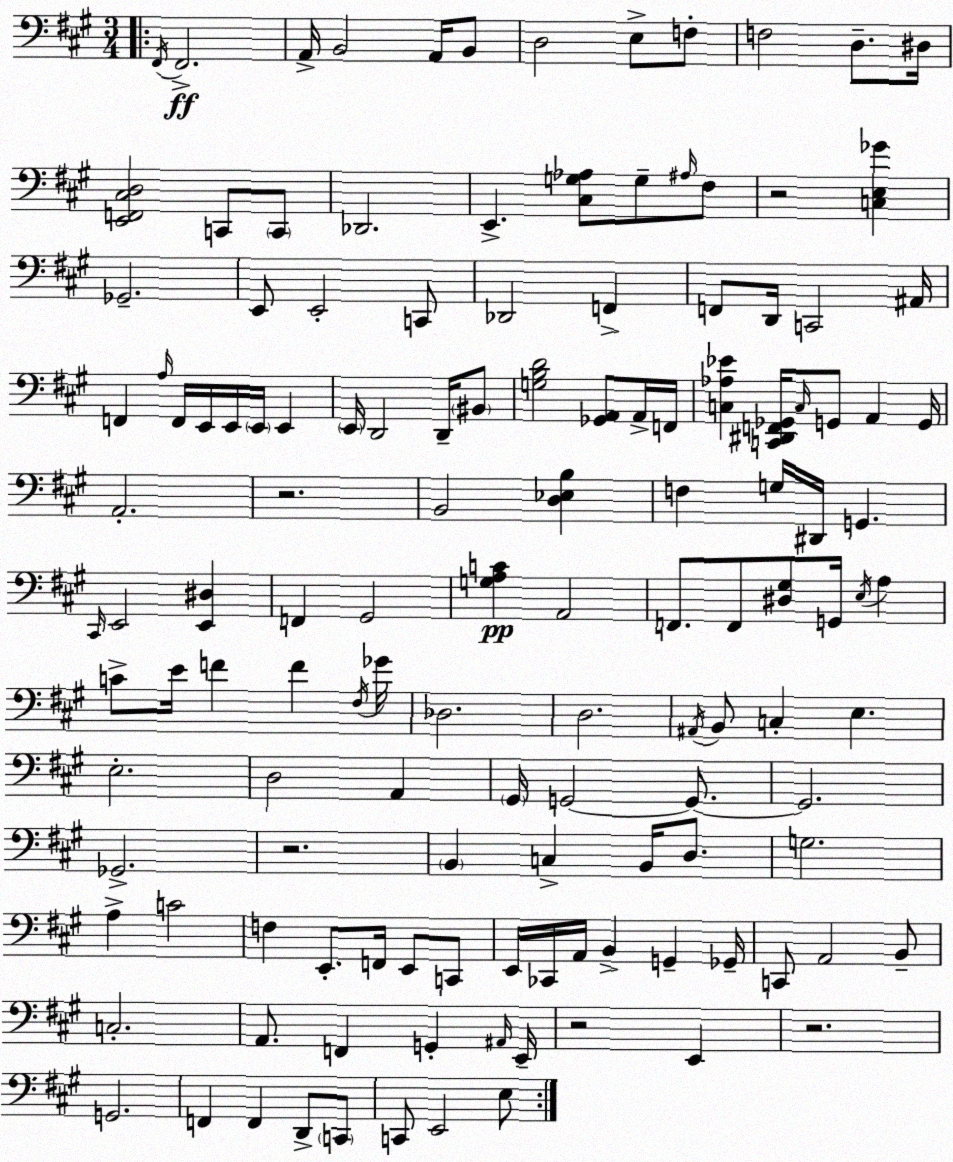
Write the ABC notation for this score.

X:1
T:
M:3/4
L:1/8
K:A clef=bass
|: {/F,,/2} !ff!!accent!F,,6 | !accent!A,,/2 B,,4 A,,/2 B,, | D,4 !accent!E, .=F, | =F,4 !tenuto!D,3/2 ^D,/2 |
[E,,=F,,C,D,]4 =C,, =C,, | _D,,6 | !accent!E,,3 [C,=G,_A,] !tenuto!=G, {^A,/2} F, | z4 [=C,E,_G]2 |
!tenuto!_G,,6 | E,, .E,,4 =C,, | _D,,4 !accent!=F,,2 | =F,, D,,/2 =C,,4 ^A,,/2 |
=F,,2 {A,/2} =F,,/2 E,,/2 E,,/2 E,,/2 E,,2 | E,,/2 D,,4 !tenuto!D,,/2 ^B,, | [=G,B,D]4 [_G,,A,,] !accent!A,,/2 =F,,/2 | [=C,_A,_E]2 [=C,,^D,,=F,,_G,,]/2 {=C,/2} =G,, =A,,2 =G,,/2 |
.A,,6 | z6 | B,,4 [D,_E,B,]2 | =F,2 =G,/2 ^D,,/2 =G,,3 |
{C,,/2} E,,4 [E,,^D,]2 | =F,,2 G,,4 | !pp![=G,A,=C]2 A,,4 | =F,,3/2 =F,, [^D,G,] =G,,/2 {/E,/2} A,2 |
!accent!=C E/2 =F2 =F2 {/^F,/2} _G/2 | _D,6 | D,6 | {/^A,,/2} B,, .=C,2 E,3 |
.E,6 | D,4 A,,2 | G,,/2 =G,,4- =G,,3/2- | =G,,6 |
!accent!_G,,6 | z6 | B,,2 !accent!=C,2 B,,/2 D,3/2 | =G,6 |
!accent!A,2 =C4 | =F,2 .E,,3/2 =F,,/2 E,, =C,, | E,,/2 _C,,/2 A,,/2 !accent!B,,2 !tenuto!=G,,2 !tenuto!_G,,/2 | =C,, A,,4 !tenuto!B,, |
.=C,6 | A,,3/2 =F,,2 .=G,,2 {^A,,/2} !tenuto!E,,/2 | z4 E,,2 | z6 |
=G,,6 | =F,,2 =F,,2 !accent!D,, =C,, | =C,, E,,4 E, :|